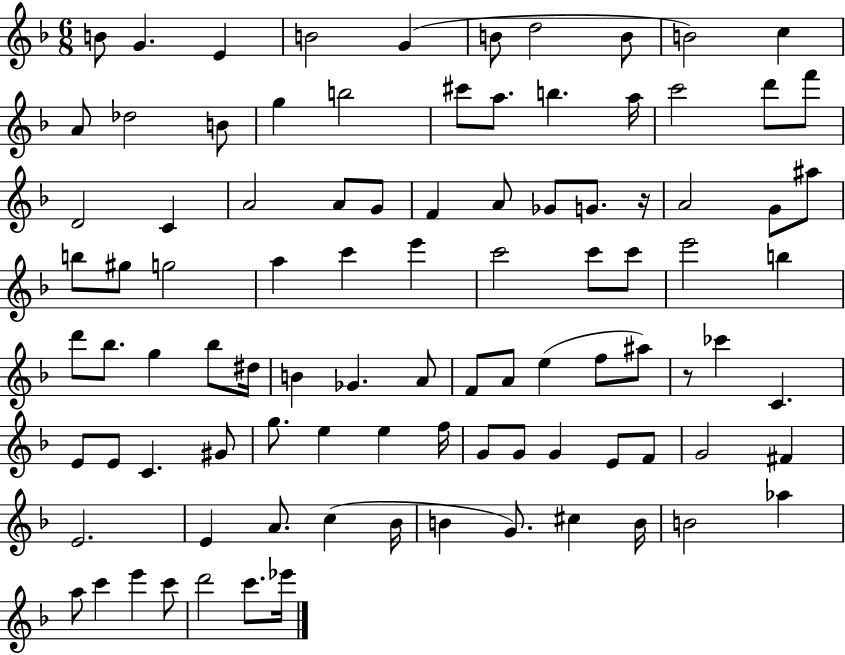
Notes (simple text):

B4/e G4/q. E4/q B4/h G4/q B4/e D5/h B4/e B4/h C5/q A4/e Db5/h B4/e G5/q B5/h C#6/e A5/e. B5/q. A5/s C6/h D6/e F6/e D4/h C4/q A4/h A4/e G4/e F4/q A4/e Gb4/e G4/e. R/s A4/h G4/e A#5/e B5/e G#5/e G5/h A5/q C6/q E6/q C6/h C6/e C6/e E6/h B5/q D6/e Bb5/e. G5/q Bb5/e D#5/s B4/q Gb4/q. A4/e F4/e A4/e E5/q F5/e A#5/e R/e Cb6/q C4/q. E4/e E4/e C4/q. G#4/e G5/e. E5/q E5/q F5/s G4/e G4/e G4/q E4/e F4/e G4/h F#4/q E4/h. E4/q A4/e. C5/q Bb4/s B4/q G4/e. C#5/q B4/s B4/h Ab5/q A5/e C6/q E6/q C6/e D6/h C6/e. Eb6/s